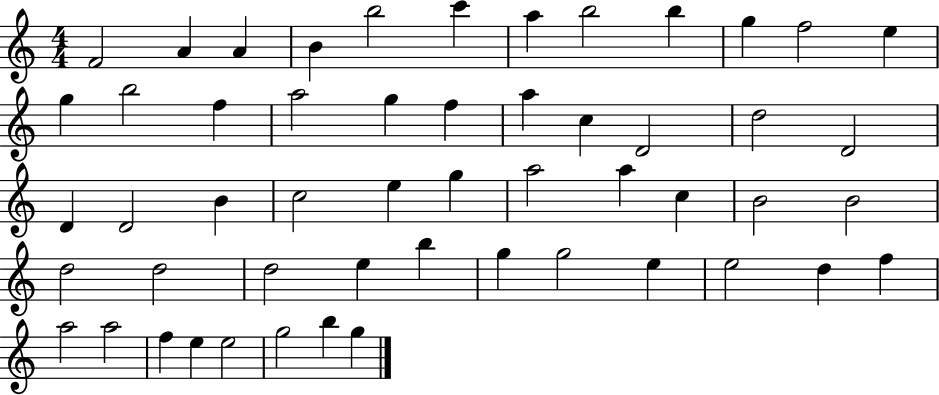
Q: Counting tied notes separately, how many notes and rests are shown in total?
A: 53